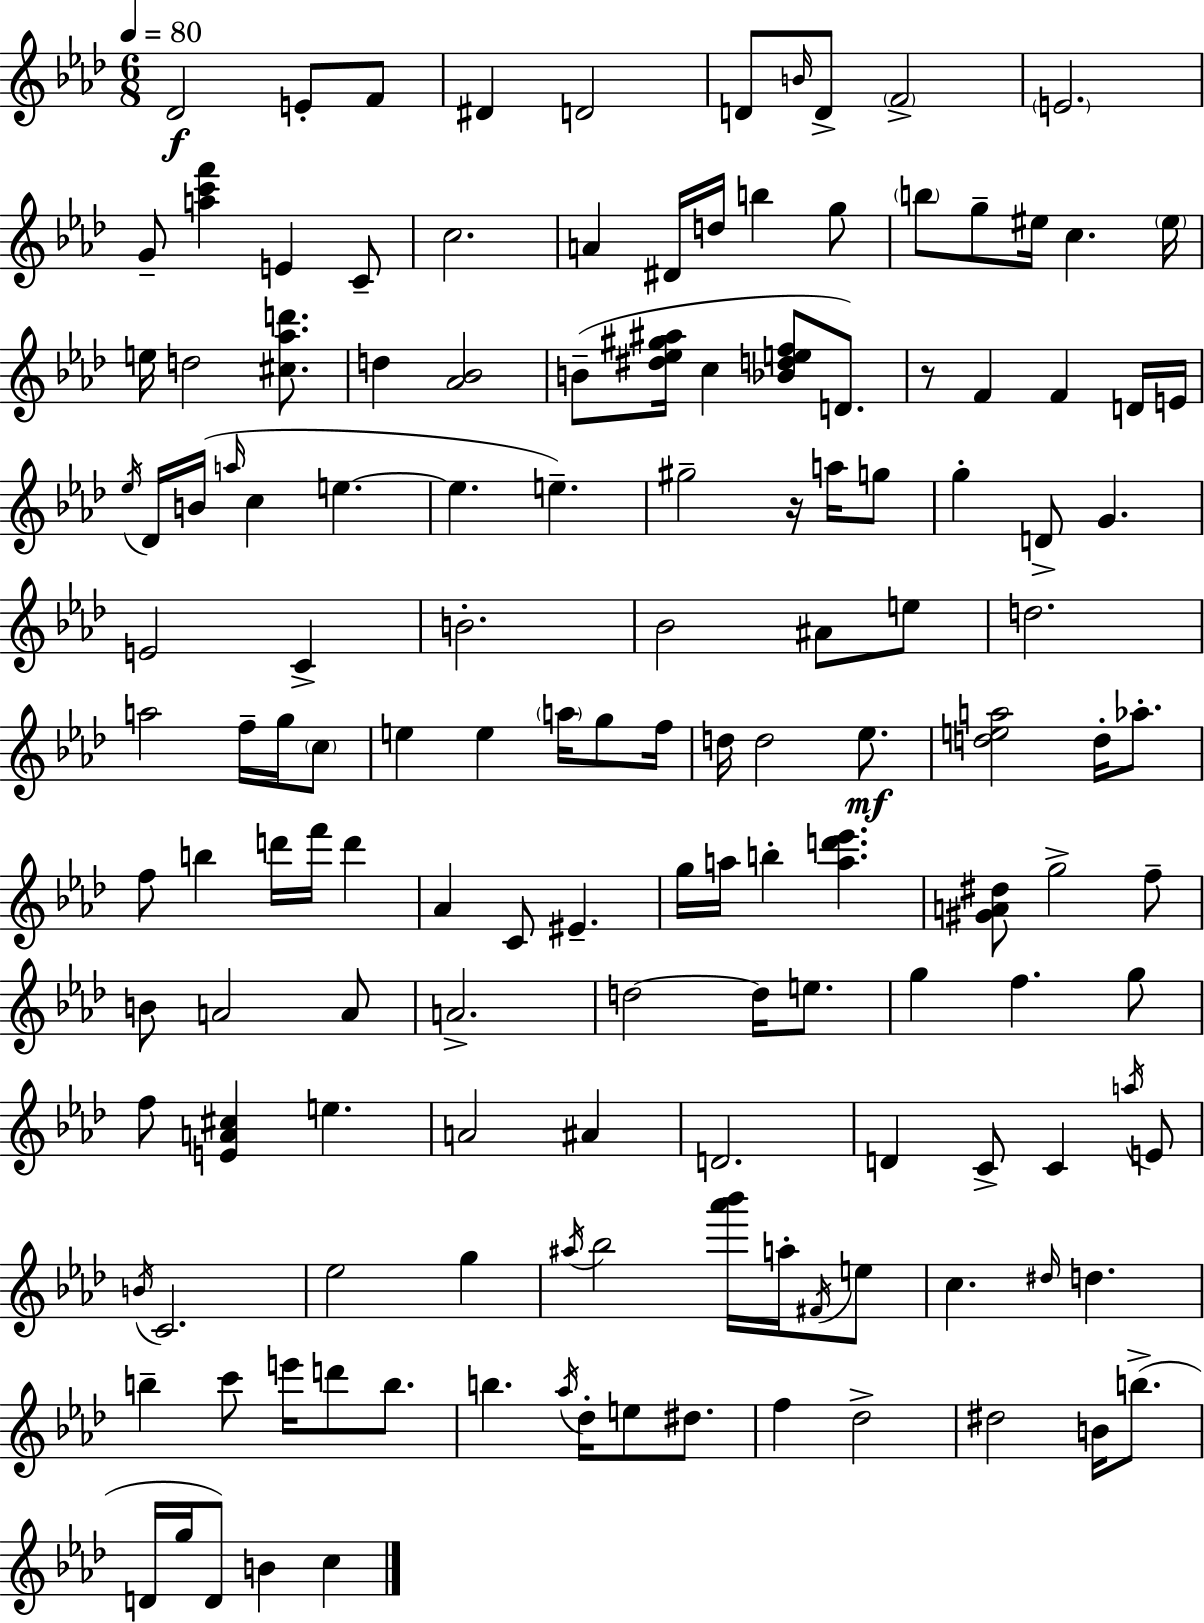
Db4/h E4/e F4/e D#4/q D4/h D4/e {B4/s} D4/e F4/h E4/h. G4/e [A5,C6,F6]/q E4/q C4/e C5/h. A4/q D#4/s D5/s B5/q G5/e B5/e G5/e E#5/s C5/q. E#5/s E5/s D5/h [C#5,Ab5,D6]/e. D5/q [Ab4,Bb4]/h B4/e [D#5,Eb5,G#5,A#5]/s C5/q [Bb4,D5,E5,F5]/e D4/e. R/e F4/q F4/q D4/s E4/s {Eb5/s} Db4/s B4/s {A5/s} C5/q E5/q. E5/q. E5/q. G#5/h R/s A5/s G5/e G5/q D4/e G4/q. E4/h C4/q B4/h. Bb4/h A#4/e E5/e D5/h. A5/h F5/s G5/s C5/e E5/q E5/q A5/s G5/e F5/s D5/s D5/h Eb5/e. [D5,E5,A5]/h D5/s Ab5/e. F5/e B5/q D6/s F6/s D6/q Ab4/q C4/e E#4/q. G5/s A5/s B5/q [A5,D6,Eb6]/q. [G#4,A4,D#5]/e G5/h F5/e B4/e A4/h A4/e A4/h. D5/h D5/s E5/e. G5/q F5/q. G5/e F5/e [E4,A4,C#5]/q E5/q. A4/h A#4/q D4/h. D4/q C4/e C4/q {A5/s} E4/e {B4/s} C4/h. Eb5/h G5/q {A#5/s} Bb5/h [Ab6,Bb6]/s A5/s {F#4/s} E5/e C5/q. {D#5/s} D5/q. B5/q C6/e E6/s D6/e B5/e. B5/q. {Ab5/s} Db5/s E5/e D#5/e. F5/q Db5/h D#5/h B4/s B5/e. D4/s G5/s D4/e B4/q C5/q